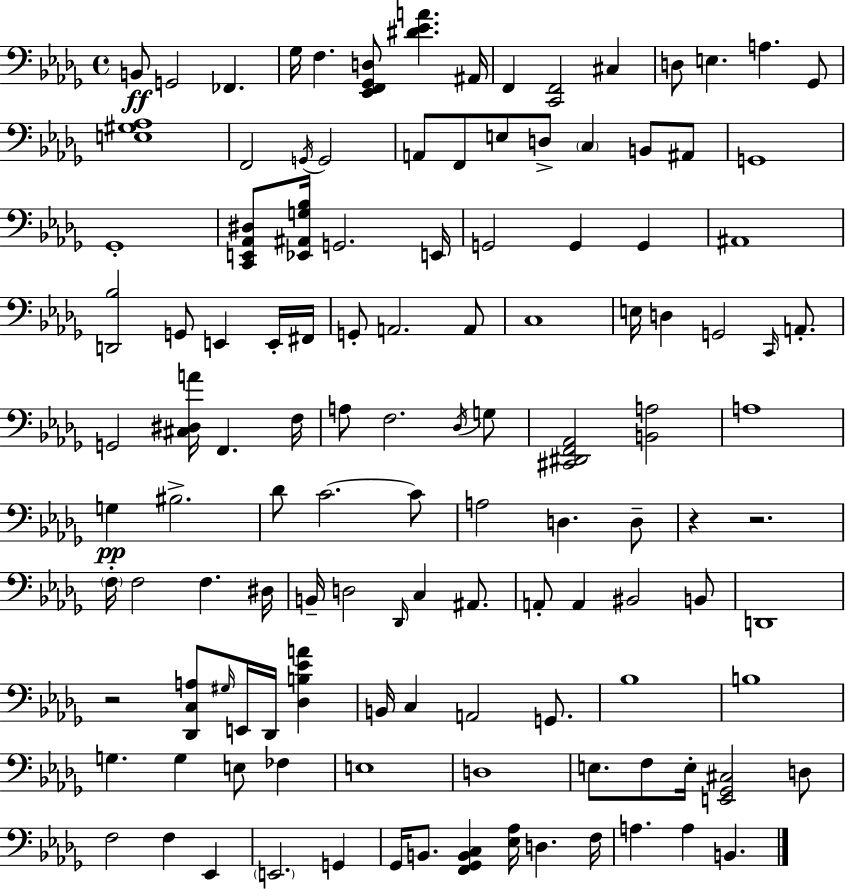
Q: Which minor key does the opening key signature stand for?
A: Bb minor